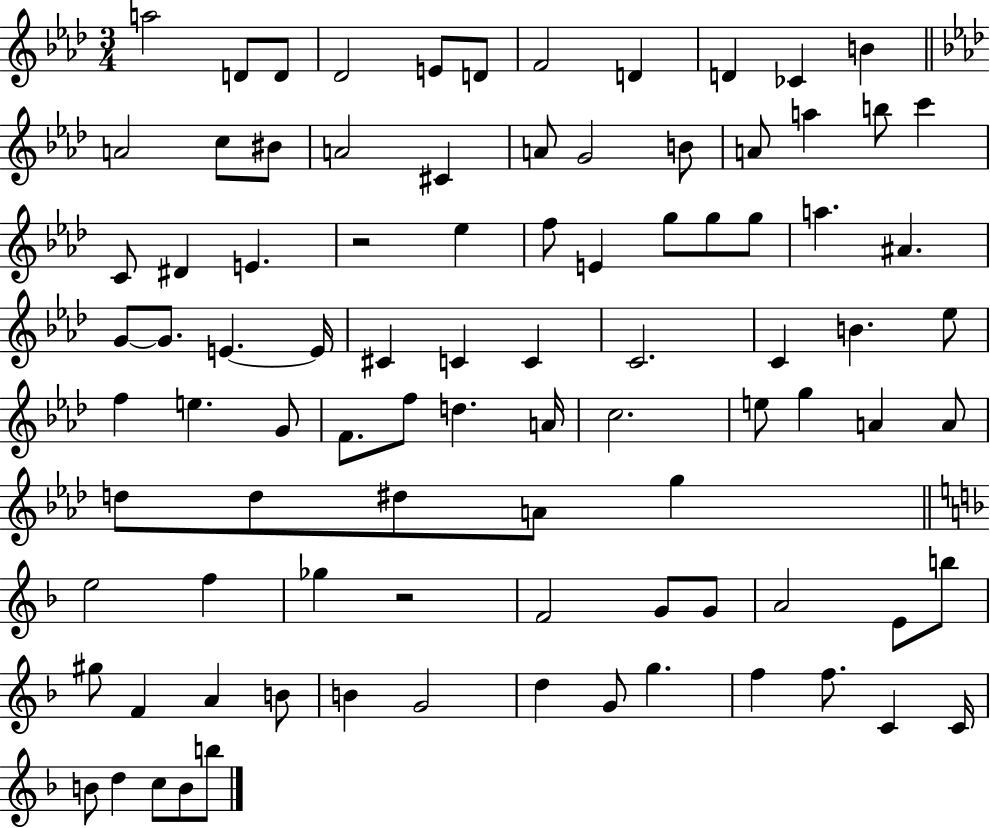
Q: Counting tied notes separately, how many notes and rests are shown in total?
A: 91